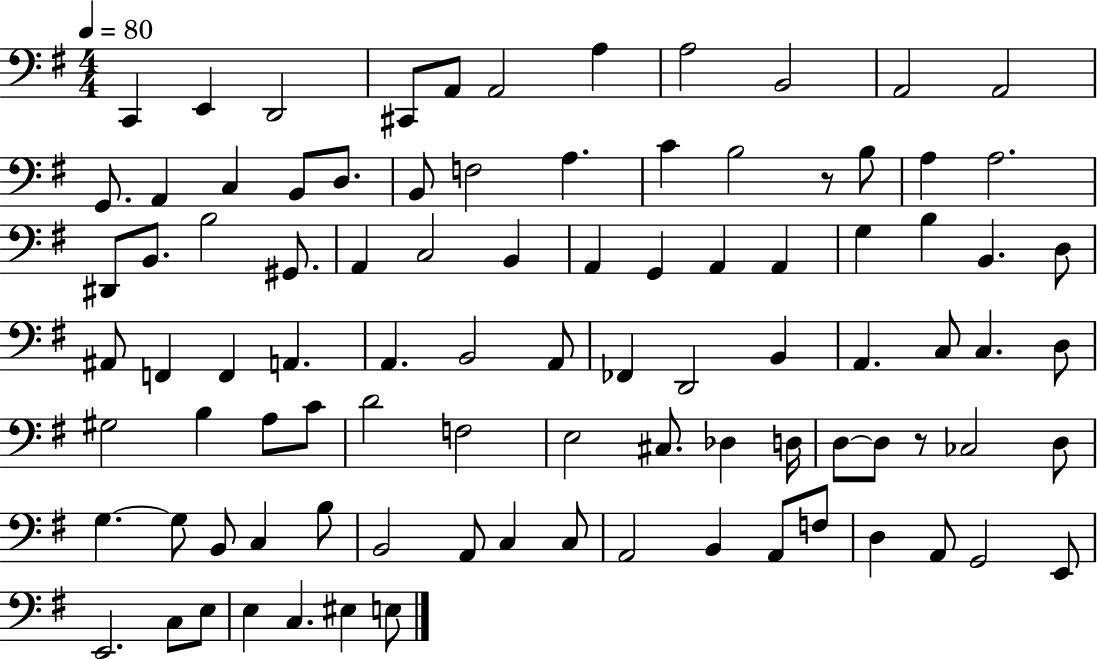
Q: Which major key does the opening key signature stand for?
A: G major